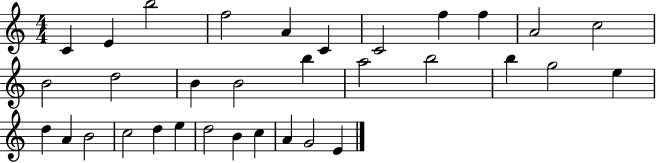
X:1
T:
M:4/4
L:1/8
K:C
C2 E2 b4 | f4 A2 C2 | C4 f2 f2 | A4 c4 |
B4 d4 | B2 B4 b2 | a4 b4 | b2 g4 e2 |
d2 A2 B4 | c4 d2 e2 | d4 B2 c2 | A2 G4 E2 |]